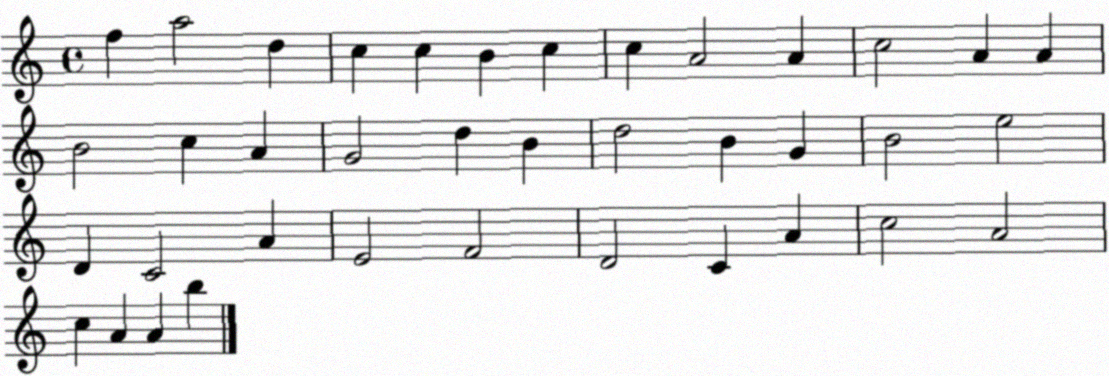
X:1
T:
M:C
L:1/8
K:C
f2 a4 d2 | c2 c2 B2 c2 | c2 A4 A2 | c4 A2 A2 |
B4 c2 A2 | G4 d2 B2 | d4 B2 G2 | B4 e4 |
D2 C4 A2 | E4 F4 | D4 C2 A2 | c4 A4 |
c2 A2 A2 b2 |]